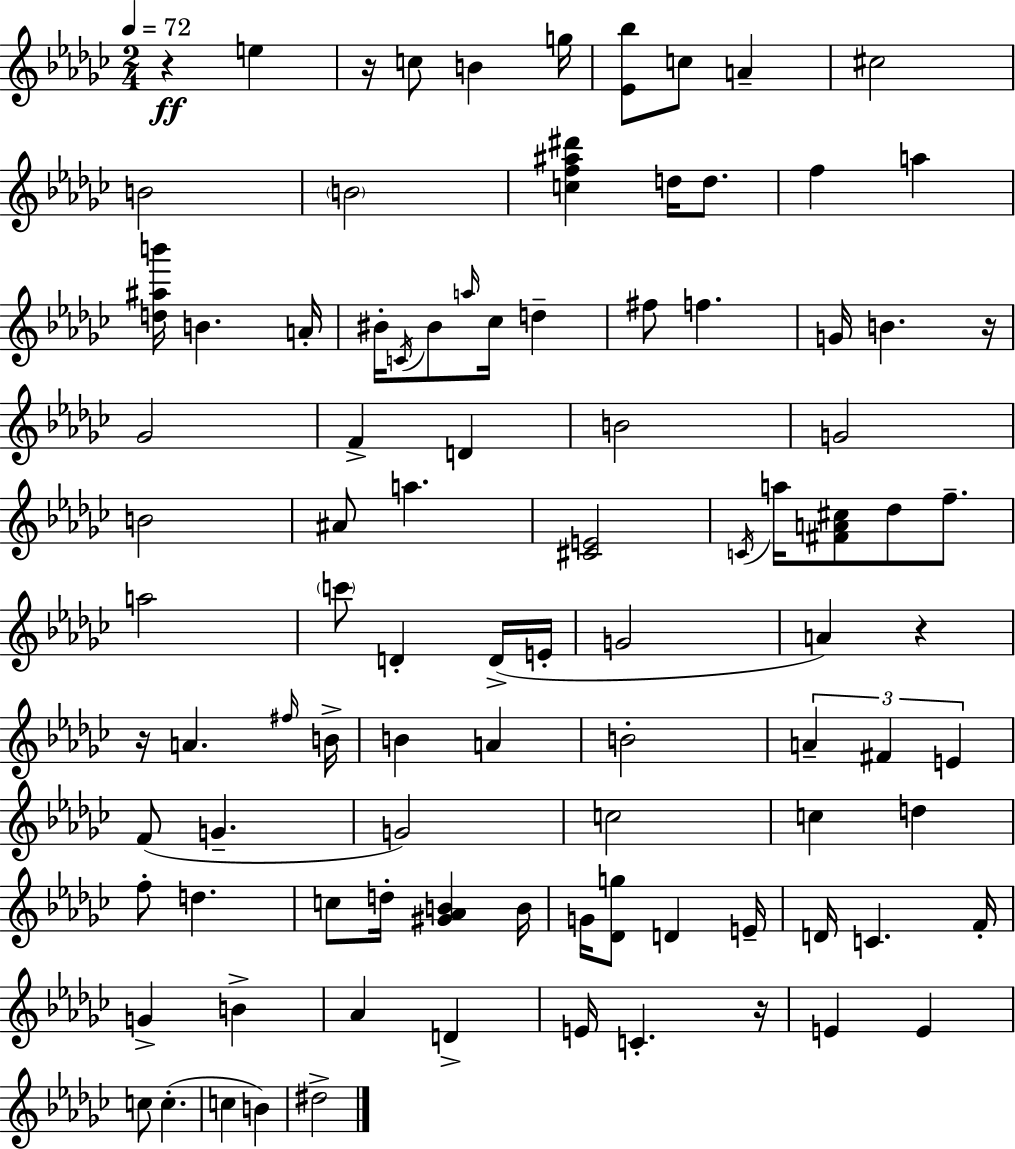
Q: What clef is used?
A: treble